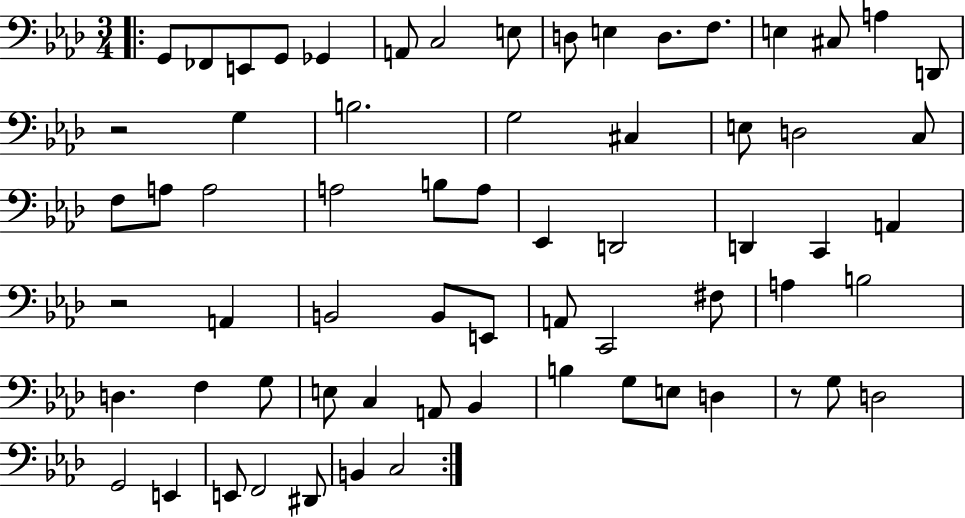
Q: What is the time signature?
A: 3/4